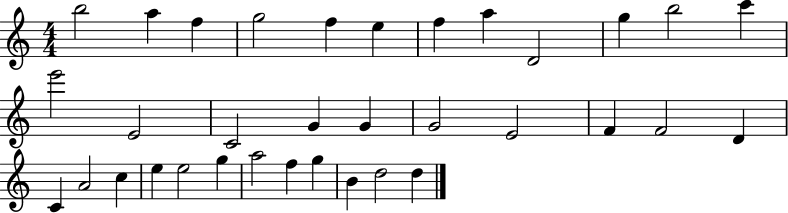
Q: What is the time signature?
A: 4/4